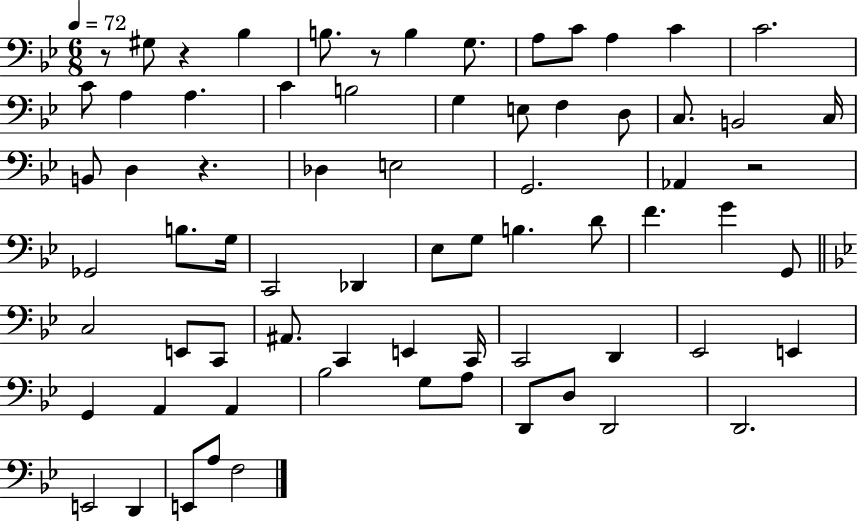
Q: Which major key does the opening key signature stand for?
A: Bb major